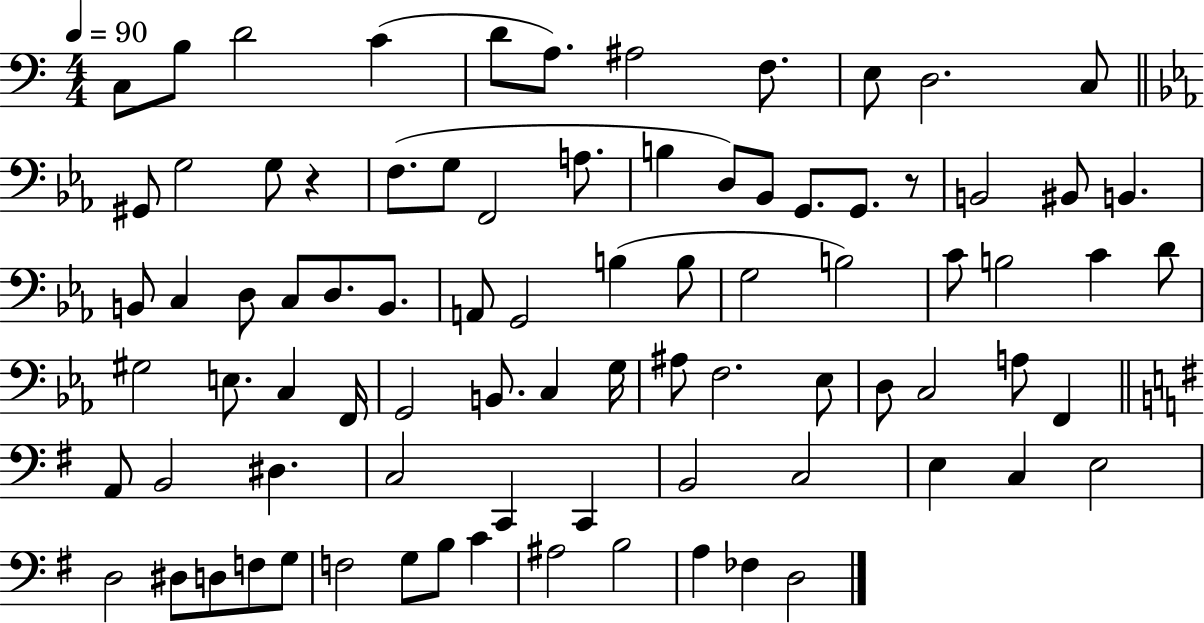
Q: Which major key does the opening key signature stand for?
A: C major